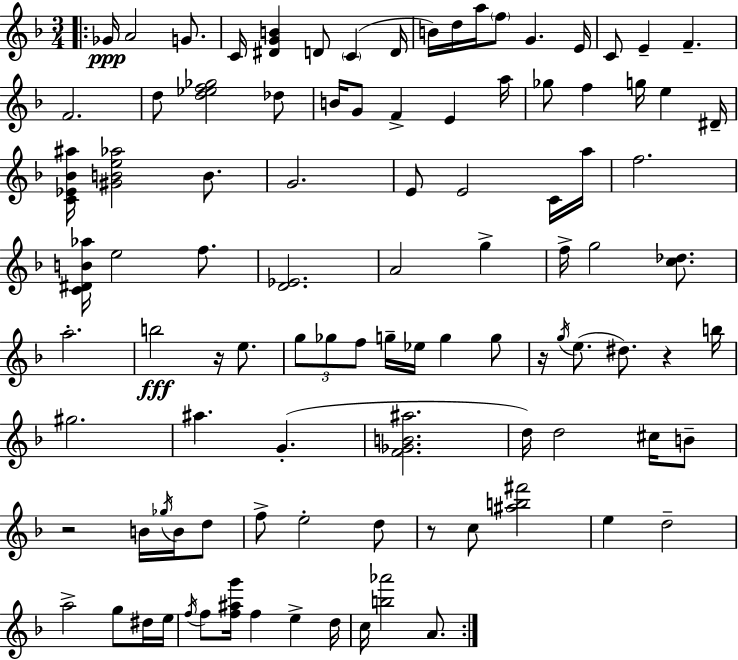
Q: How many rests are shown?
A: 5